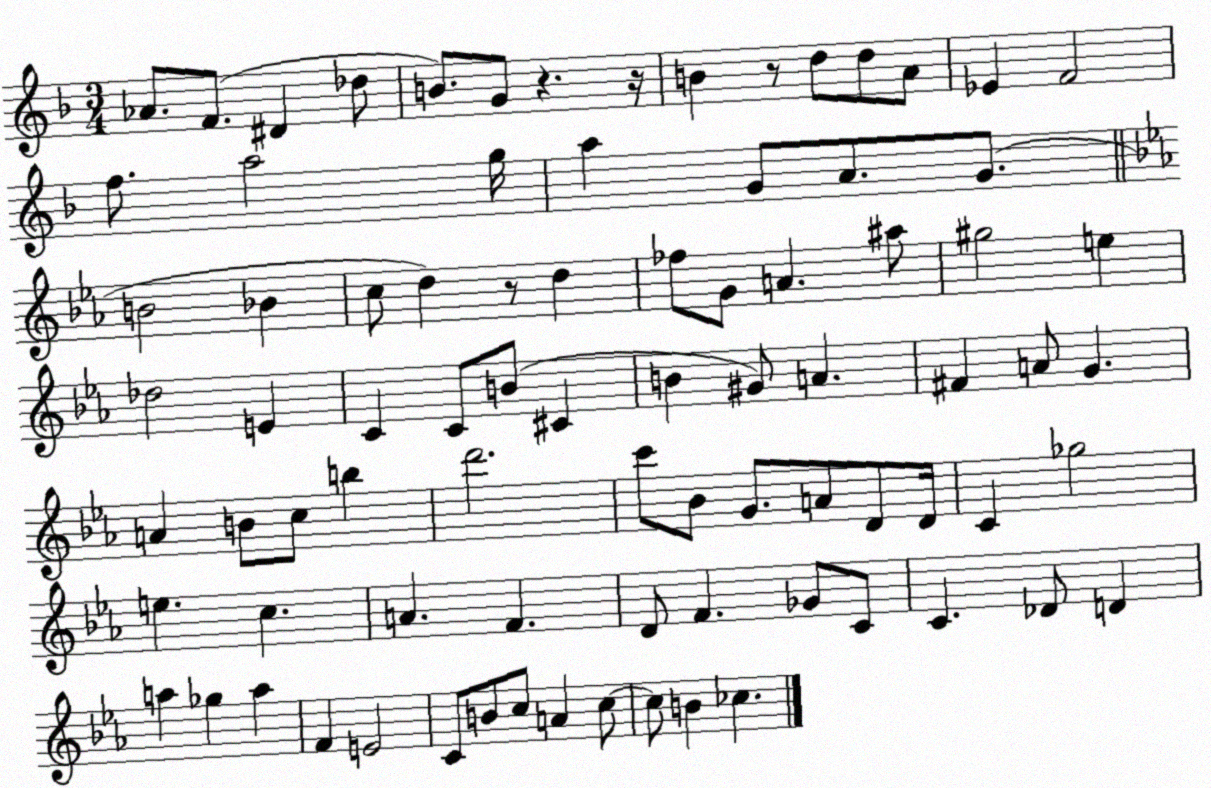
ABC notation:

X:1
T:
M:3/4
L:1/8
K:F
_A3/2 (F3/2 ^D2 _d | =B3/2) G z3 z/2 | =B2 z d d A | _E2 F4 |
f3/2 a4 g/2 | a2 G A3/2 (G3/2 ||
K:Eb
=B4 _B2 | c d2) z d2 | _f G =A3 ^a | ^g4 =e2 |
_d4 =E2 | C2 C (=B ^C2 | =B2 ^G) =A3 | ^F2 =A G3 |
=A2 =B c =b2 | d'6 | c' B G3/2 =A D D/2 | C2 _g4 |
=e3 c3 | =A3 F3 | D F3 _G C | C3 _D =D2 |
=a2 _g2 =a2 | F2 =E4 | C =B c =A2 c- | c =B2 _c3 |]